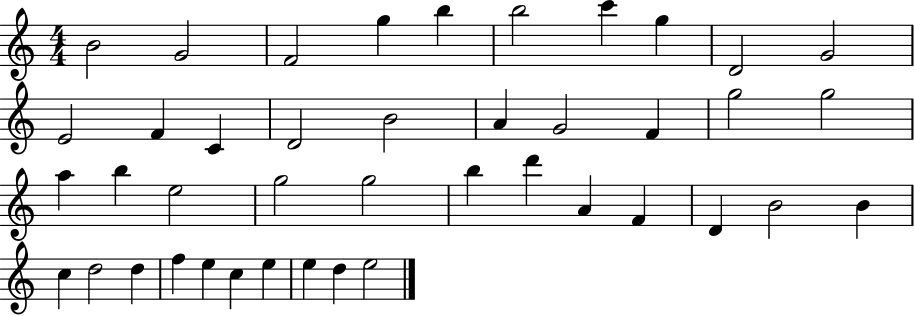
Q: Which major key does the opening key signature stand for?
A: C major